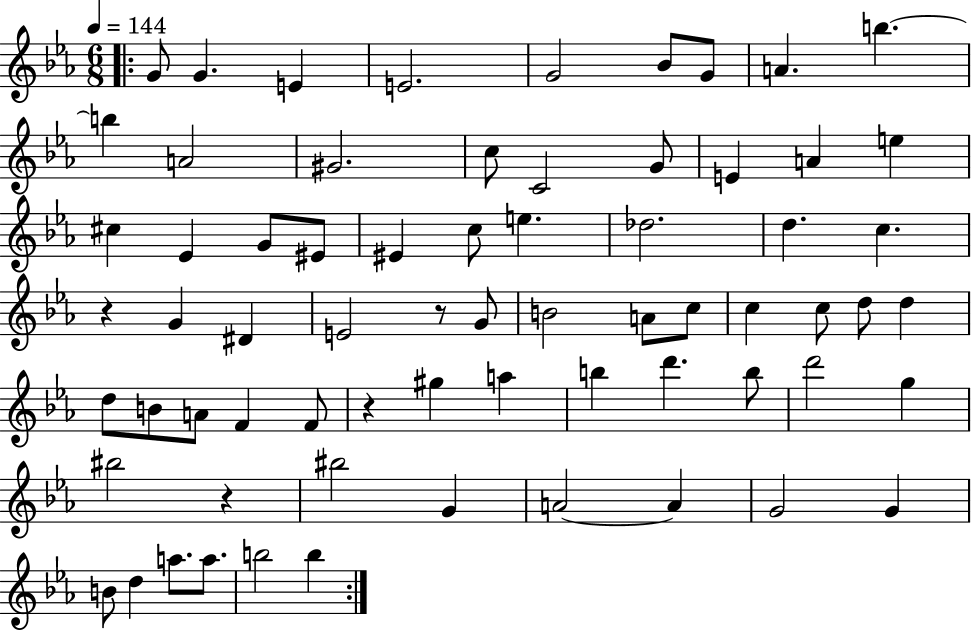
G4/e G4/q. E4/q E4/h. G4/h Bb4/e G4/e A4/q. B5/q. B5/q A4/h G#4/h. C5/e C4/h G4/e E4/q A4/q E5/q C#5/q Eb4/q G4/e E#4/e E#4/q C5/e E5/q. Db5/h. D5/q. C5/q. R/q G4/q D#4/q E4/h R/e G4/e B4/h A4/e C5/e C5/q C5/e D5/e D5/q D5/e B4/e A4/e F4/q F4/e R/q G#5/q A5/q B5/q D6/q. B5/e D6/h G5/q B#5/h R/q B#5/h G4/q A4/h A4/q G4/h G4/q B4/e D5/q A5/e. A5/e. B5/h B5/q